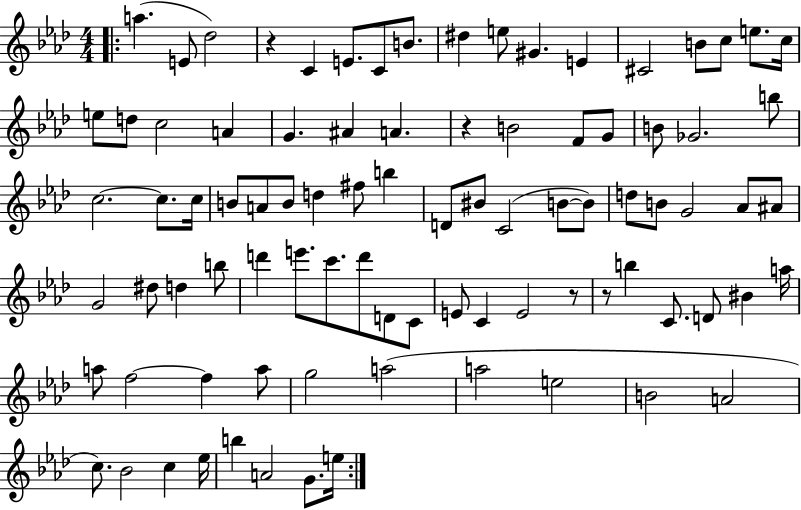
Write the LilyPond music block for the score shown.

{
  \clef treble
  \numericTimeSignature
  \time 4/4
  \key aes \major
  \repeat volta 2 { \bar ".|:" a''4.( e'8 des''2) | r4 c'4 e'8. c'8 b'8. | dis''4 e''8 gis'4. e'4 | cis'2 b'8 c''8 e''8. c''16 | \break e''8 d''8 c''2 a'4 | g'4. ais'4 a'4. | r4 b'2 f'8 g'8 | b'8 ges'2. b''8 | \break c''2.~ c''8. c''16 | b'8 a'8 b'8 d''4 fis''8 b''4 | d'8 bis'8 c'2( b'8~ b'8) | d''8 b'8 g'2 aes'8 ais'8 | \break g'2 dis''8 d''4 b''8 | d'''4 e'''8. c'''8. d'''8 d'8 c'8 | e'8 c'4 e'2 r8 | r8 b''4 c'8. d'8 bis'4 a''16 | \break a''8 f''2~ f''4 a''8 | g''2 a''2( | a''2 e''2 | b'2 a'2 | \break c''8.) bes'2 c''4 ees''16 | b''4 a'2 g'8. e''16 | }
}